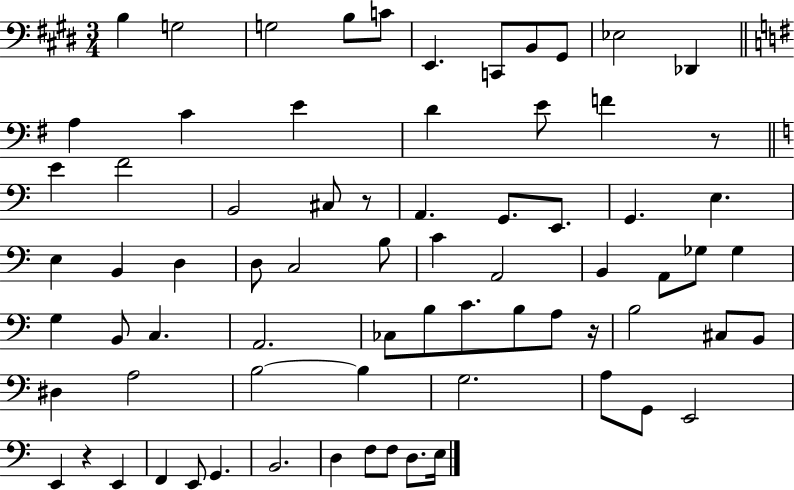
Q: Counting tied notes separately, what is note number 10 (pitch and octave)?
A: Eb3